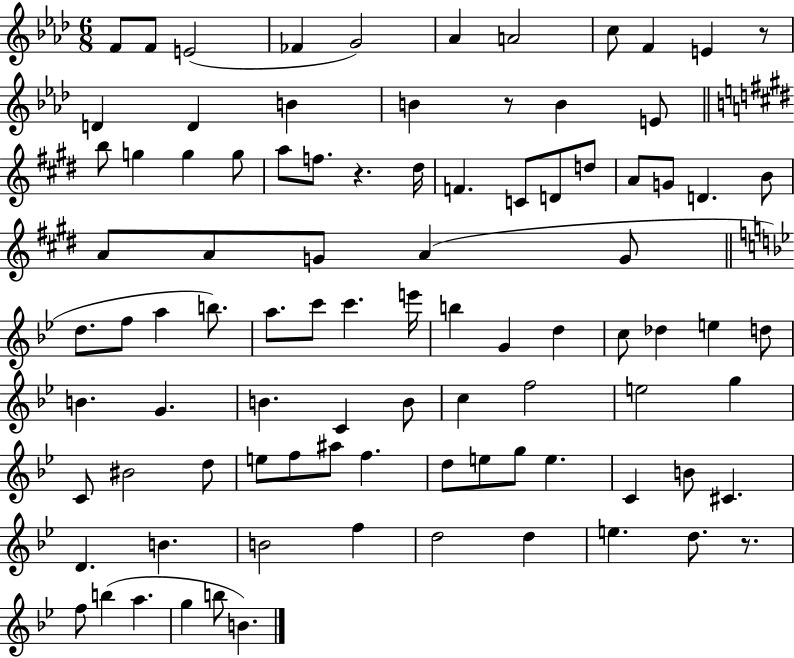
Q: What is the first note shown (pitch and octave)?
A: F4